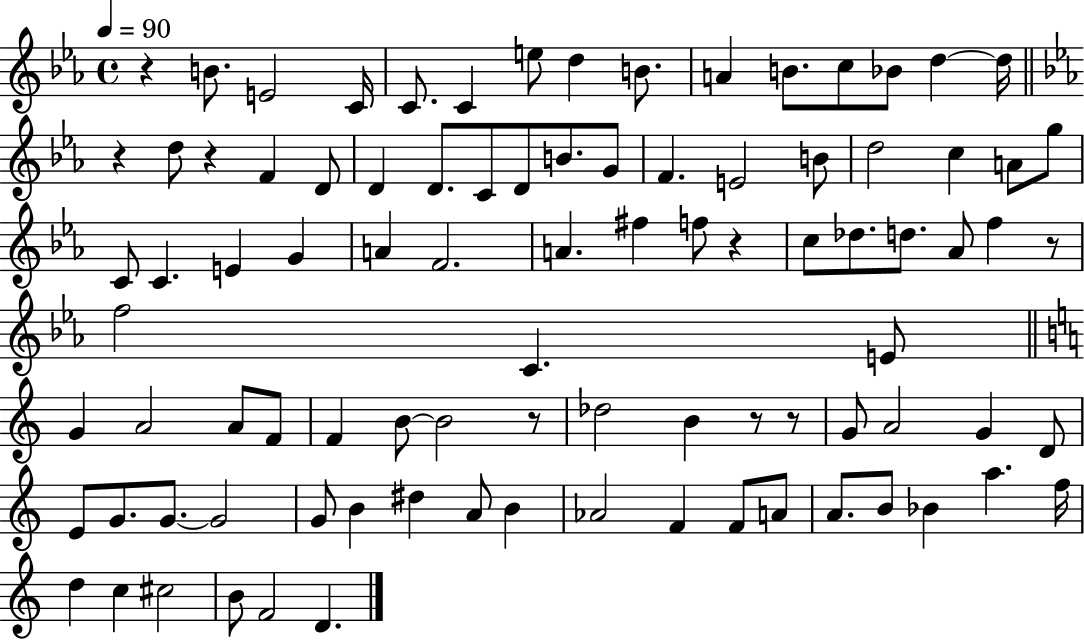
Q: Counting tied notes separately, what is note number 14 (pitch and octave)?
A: D5